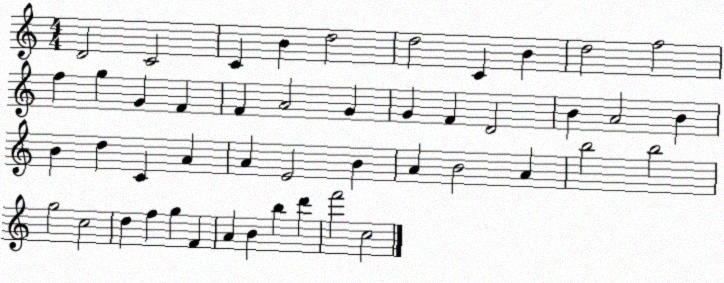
X:1
T:
M:4/4
L:1/8
K:C
D4 C4 | C2 B2 d4 | d4 C2 B2 | d4 f4 |
f2 g2 G2 F2 | F2 A4 G2 | G2 F2 D4 | B2 A4 B2 |
B2 d2 C2 A2 | A2 E4 B2 | A2 B4 A2 | b4 b4 |
g4 c4 | d2 f2 g2 F2 | A2 B2 b2 d'2 | f'4 c4 |]